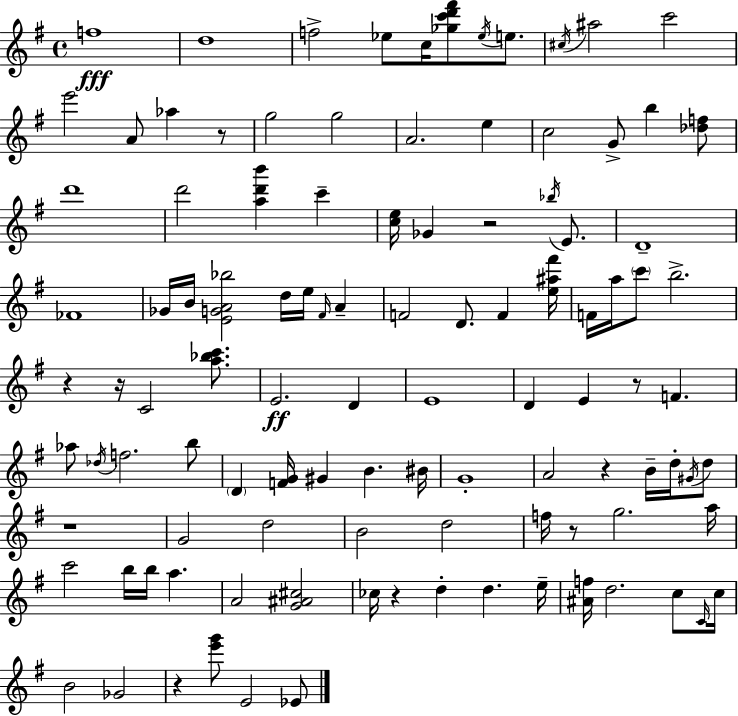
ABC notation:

X:1
T:
M:C
L:1/8
K:G
!fff!=f8 | d8 | !accent!=f4 _e c/2 [_gc'd'^f'] {/_e/2} =e3/2 | {/^c/2} ^a4 =c'4 |
e'4 A _a2 z | g4 g4 | A6 e2 | c4 !accent!G b2 [_d=f] |
d'8 | d'4 [ad'b']2 !tenuto!c'2 | [ce]/2 _G2 z4 {/_b/2} E3/2 | !tenuto!D8 |
_F8 | _G/2 B/2 [E=GA_b]4 d/2 e/2 {F/2} !tenuto!A2 | =F4 D3/2 =F2 [e^a^f']/2 | =F/2 a/2 c' !accent!b6 |
z2 z/2 C4 [a_bc']3/2 | !ff!E6 D2 | E8 | D2 E2 z =F3 |
_a {/_d/2} =f6 b | D2 [=FG]/2 ^G2 B3 ^B/2 | .G8 | A4 z2 !tenuto!B/2 .d/2 {/^G/2} d |
z8 | G4 d4 | B4 d4 | =f/2 z g6 a/2 |
c'4 b/2 b/2 a3 | A4 [G^A^c]4 | _c/2 z2 .d2 d3 !tenuto!e/2 | [^A=f]/2 d6 c {C/2} c/2 |
B4 _G4 | z2 [e'g'] E4 _E |]